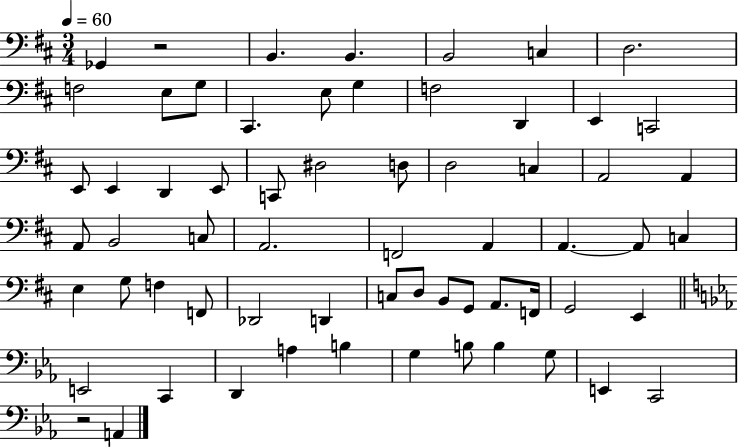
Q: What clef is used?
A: bass